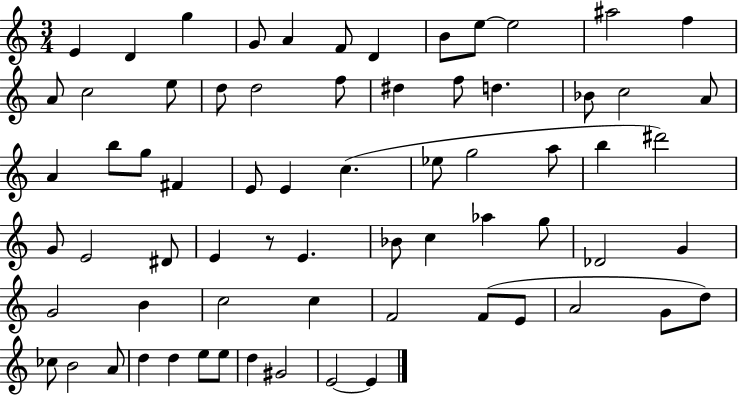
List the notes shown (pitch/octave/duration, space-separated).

E4/q D4/q G5/q G4/e A4/q F4/e D4/q B4/e E5/e E5/h A#5/h F5/q A4/e C5/h E5/e D5/e D5/h F5/e D#5/q F5/e D5/q. Bb4/e C5/h A4/e A4/q B5/e G5/e F#4/q E4/e E4/q C5/q. Eb5/e G5/h A5/e B5/q D#6/h G4/e E4/h D#4/e E4/q R/e E4/q. Bb4/e C5/q Ab5/q G5/e Db4/h G4/q G4/h B4/q C5/h C5/q F4/h F4/e E4/e A4/h G4/e D5/e Cb5/e B4/h A4/e D5/q D5/q E5/e E5/e D5/q G#4/h E4/h E4/q